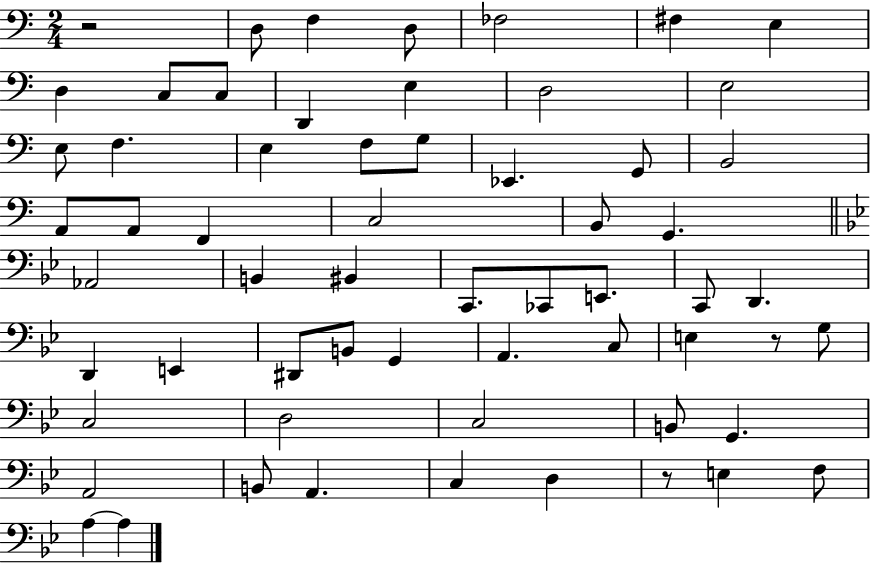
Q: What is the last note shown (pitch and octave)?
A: A3